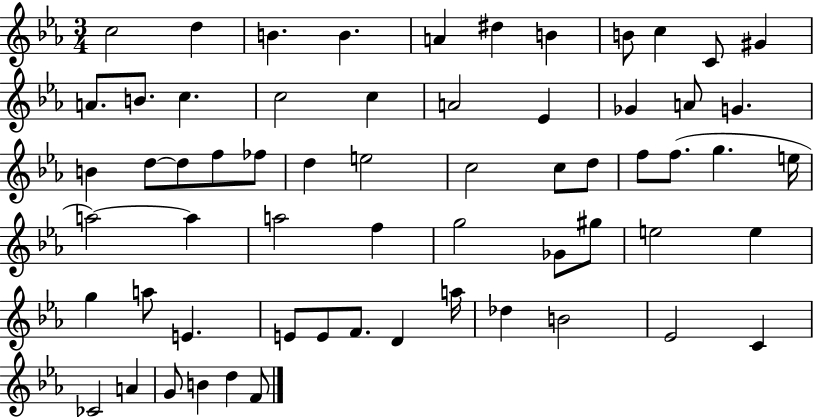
C5/h D5/q B4/q. B4/q. A4/q D#5/q B4/q B4/e C5/q C4/e G#4/q A4/e. B4/e. C5/q. C5/h C5/q A4/h Eb4/q Gb4/q A4/e G4/q. B4/q D5/e D5/e F5/e Fb5/e D5/q E5/h C5/h C5/e D5/e F5/e F5/e. G5/q. E5/s A5/h A5/q A5/h F5/q G5/h Gb4/e G#5/e E5/h E5/q G5/q A5/e E4/q. E4/e E4/e F4/e. D4/q A5/s Db5/q B4/h Eb4/h C4/q Cb4/h A4/q G4/e B4/q D5/q F4/e